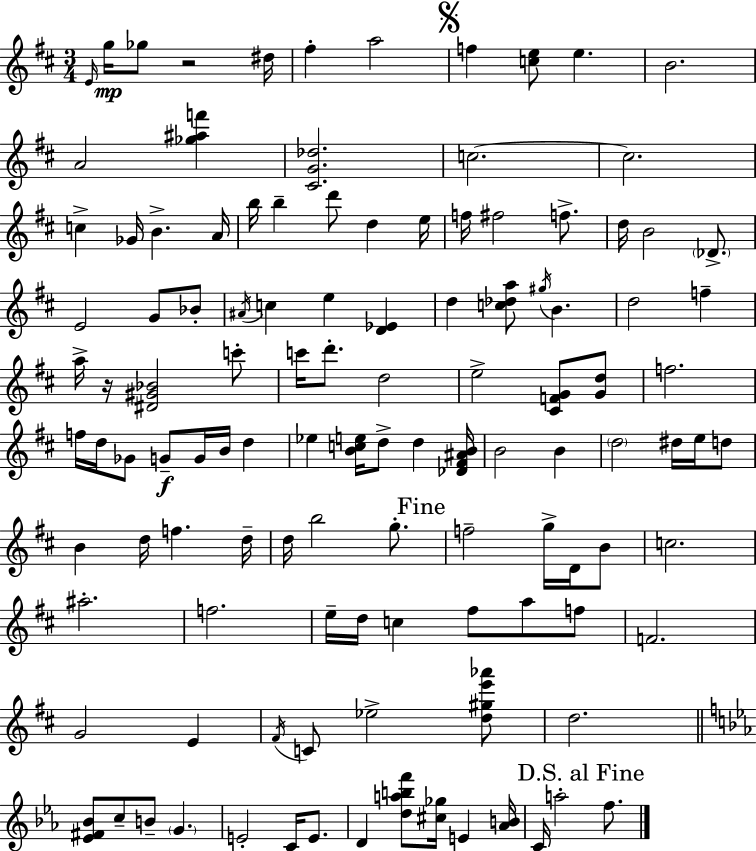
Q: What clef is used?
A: treble